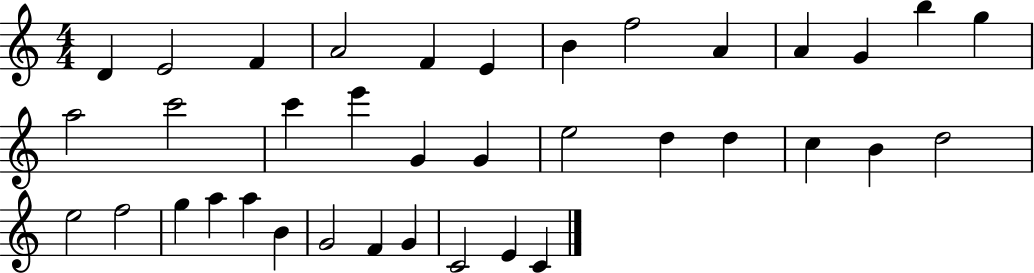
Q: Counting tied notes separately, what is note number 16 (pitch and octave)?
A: C6